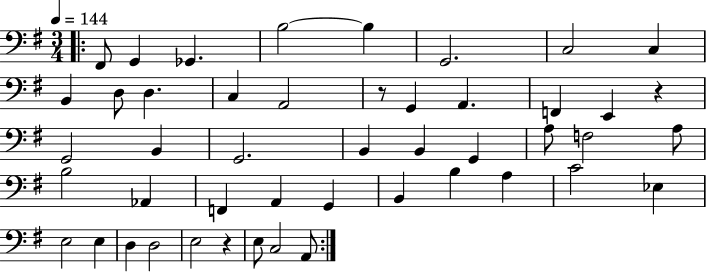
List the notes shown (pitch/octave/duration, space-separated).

F#2/e G2/q Gb2/q. B3/h B3/q G2/h. C3/h C3/q B2/q D3/e D3/q. C3/q A2/h R/e G2/q A2/q. F2/q E2/q R/q G2/h B2/q G2/h. B2/q B2/q G2/q A3/e F3/h A3/e B3/h Ab2/q F2/q A2/q G2/q B2/q B3/q A3/q C4/h Eb3/q E3/h E3/q D3/q D3/h E3/h R/q E3/e C3/h A2/e